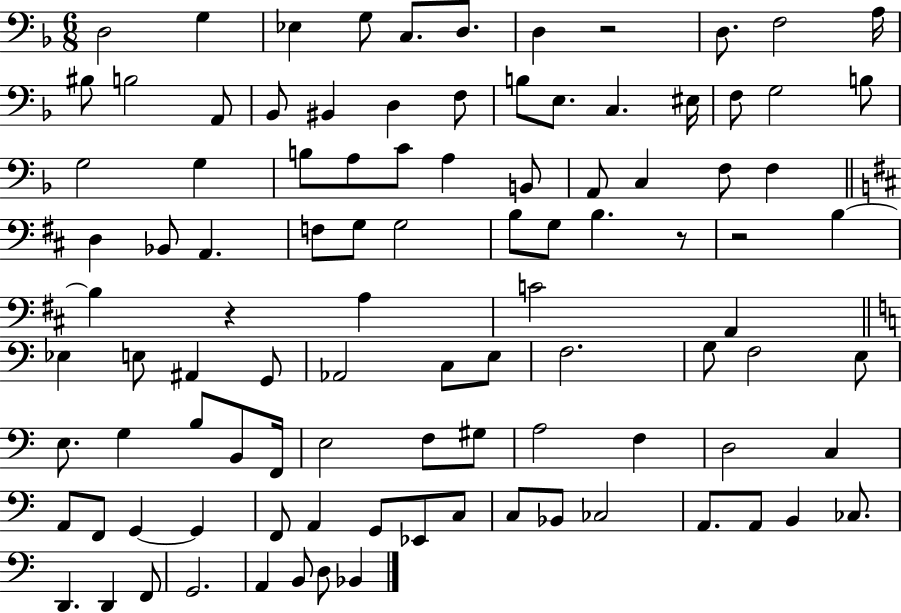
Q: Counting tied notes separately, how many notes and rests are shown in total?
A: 100